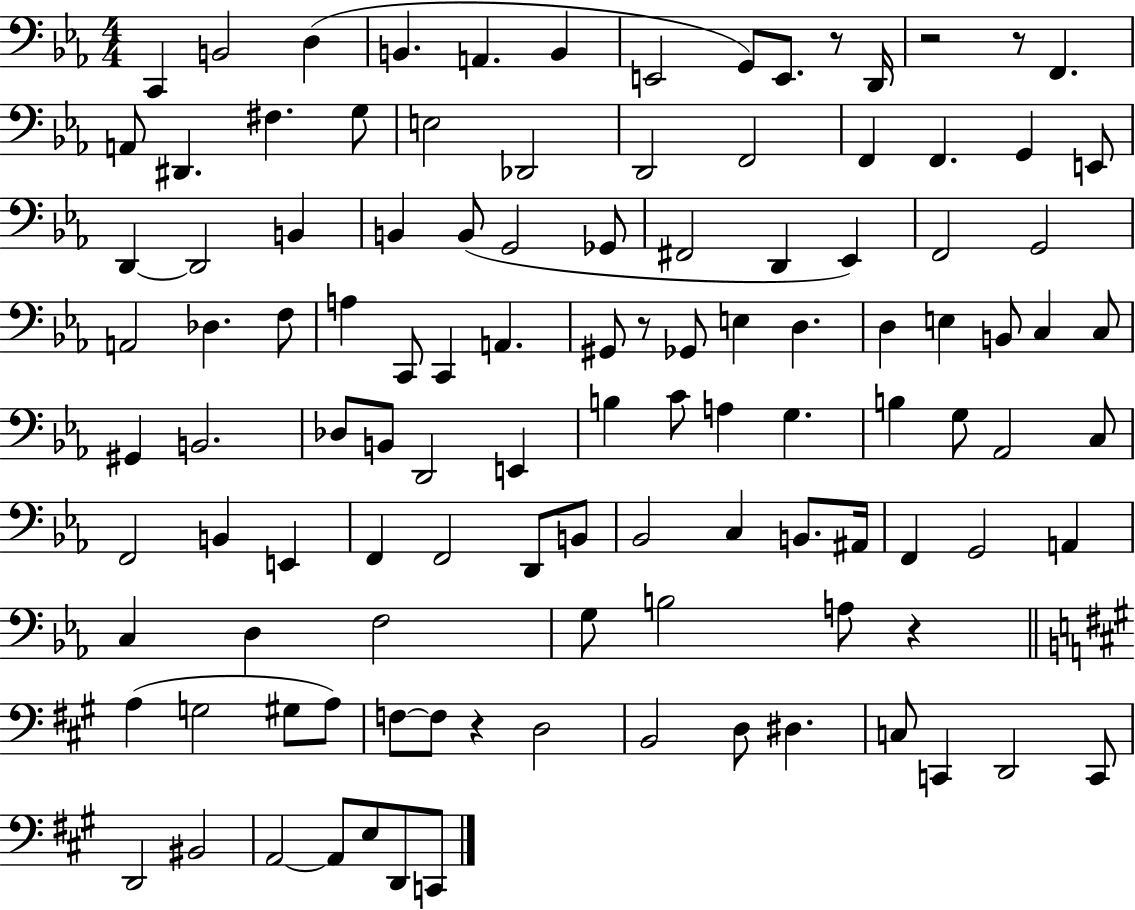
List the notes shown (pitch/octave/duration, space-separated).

C2/q B2/h D3/q B2/q. A2/q. B2/q E2/h G2/e E2/e. R/e D2/s R/h R/e F2/q. A2/e D#2/q. F#3/q. G3/e E3/h Db2/h D2/h F2/h F2/q F2/q. G2/q E2/e D2/q D2/h B2/q B2/q B2/e G2/h Gb2/e F#2/h D2/q Eb2/q F2/h G2/h A2/h Db3/q. F3/e A3/q C2/e C2/q A2/q. G#2/e R/e Gb2/e E3/q D3/q. D3/q E3/q B2/e C3/q C3/e G#2/q B2/h. Db3/e B2/e D2/h E2/q B3/q C4/e A3/q G3/q. B3/q G3/e Ab2/h C3/e F2/h B2/q E2/q F2/q F2/h D2/e B2/e Bb2/h C3/q B2/e. A#2/s F2/q G2/h A2/q C3/q D3/q F3/h G3/e B3/h A3/e R/q A3/q G3/h G#3/e A3/e F3/e F3/e R/q D3/h B2/h D3/e D#3/q. C3/e C2/q D2/h C2/e D2/h B#2/h A2/h A2/e E3/e D2/e C2/e